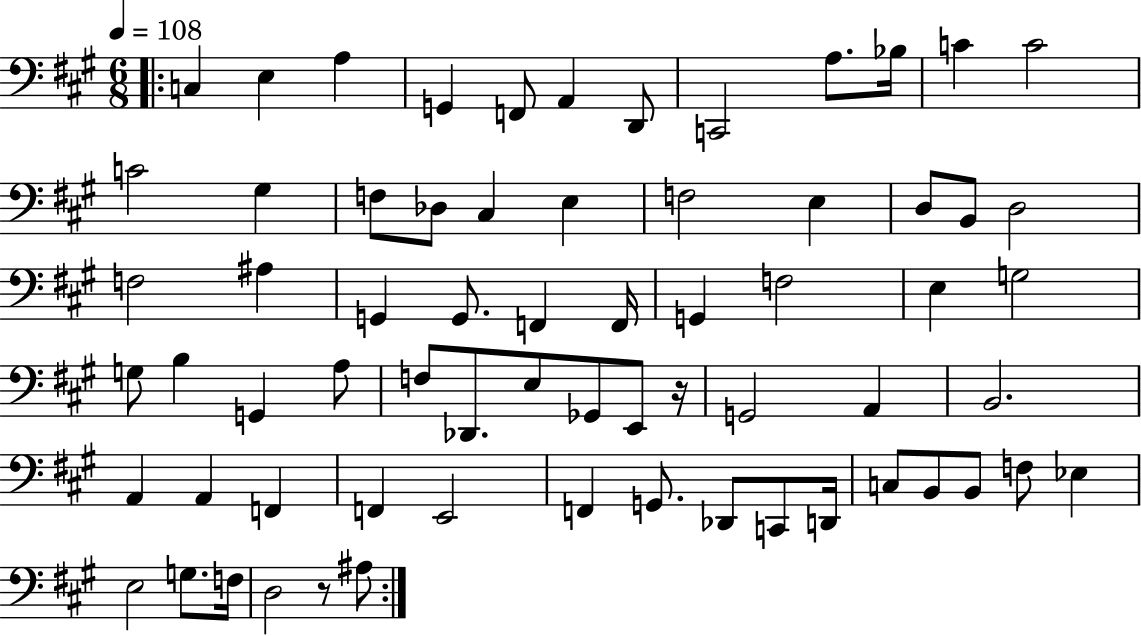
X:1
T:
M:6/8
L:1/8
Q:1/4=108
K:A clef=bass
|: =C,2 E,2 A,2 | =G,,2 =F,, A,,2 D,, | =C,,4 A,3/2 _B,/2 | =C2 =C4 |
=C4 G,2 | =F, _D, C,2 E,2 | =F,4 E,2 | D, B,, D,4 |
=F,4 ^A,2 | =G,,2 =G,,3/2 =F,,2 =F,,/2 | =G,,2 =F,4 | E,2 =G,4 |
=G, B,2 =G,,2 A, | =F, _D,,3/2 E, _G,, E,, z/2 | =G,,4 A,,2 | B,,6 |
A,,2 A,,2 =F,,2 | =F,,2 E,,4 | =F,,2 =G,,3/2 _D,, =C,, =D,,/2 | =C, B,, B,, =F, _E,2 |
E,4 =G,3/2 =F,/2 | D,4 z ^A, :|